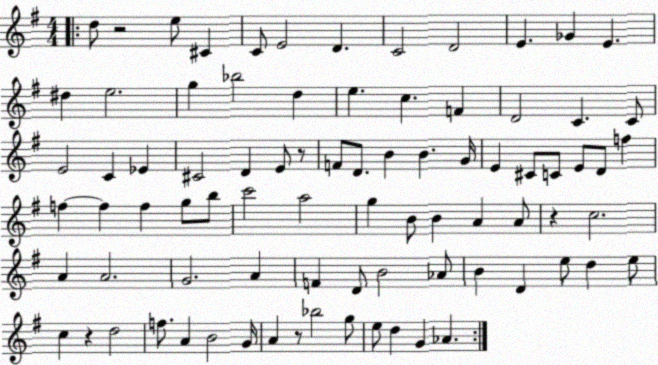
X:1
T:
M:4/4
L:1/8
K:G
|: d z4 e ^C2 | C E4 D3 | C4 D4 | E3 _G2 E3 |
^d2 e6 | g2 _b4 d2 | e3 c3 =F2 | D4 C3 C |
E4 C2 _E2 | ^C4 D2 E z | =F D3/2 B2 B3 G/2 | E2 ^C =C E D =f2 |
=f2- =f2 =f2 g b | c'4 a4 | g2 B B2 A2 A | z2 c6 |
A2 A6 | G6 A2 | =F2 D B4 _A | B2 D2 e d2 e |
c2 z2 d4 | =f3/2 A2 B4 G/2 | A2 z _b4 g | e d2 G2 _A3 :|